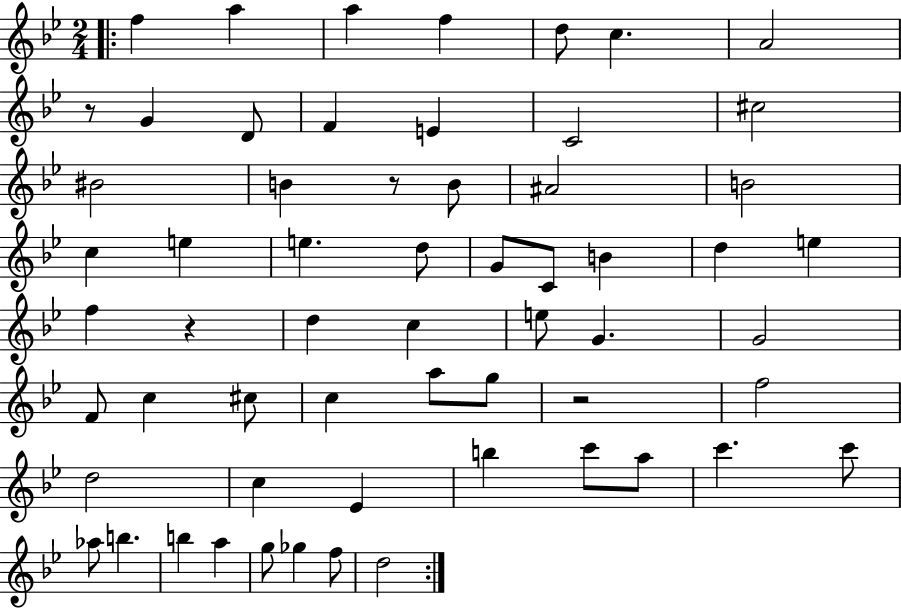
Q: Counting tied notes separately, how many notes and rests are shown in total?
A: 60